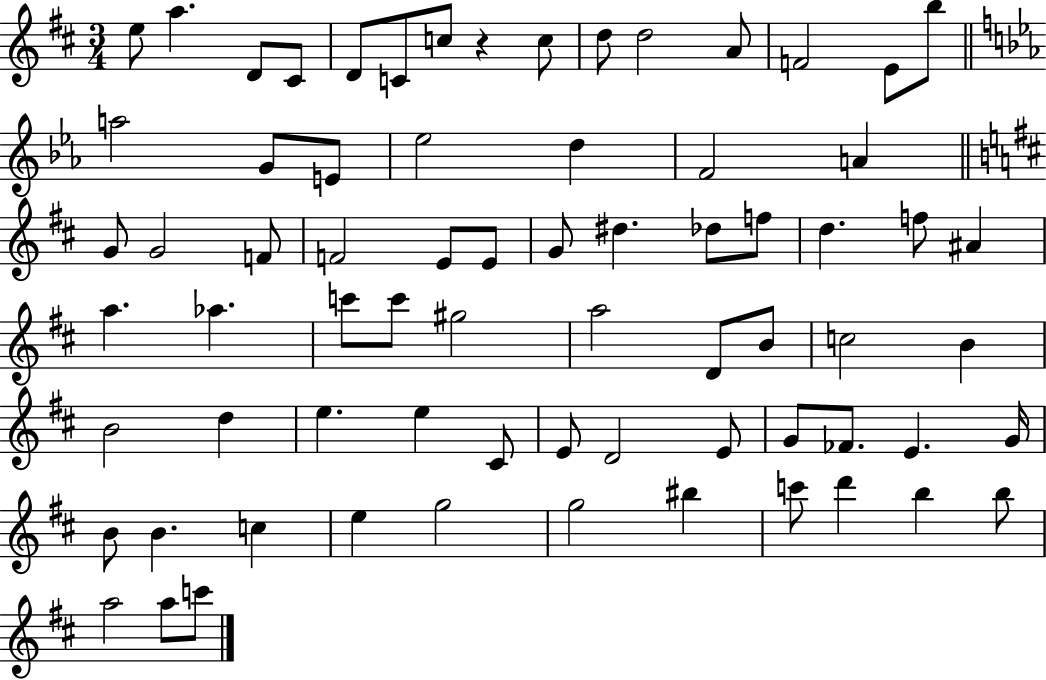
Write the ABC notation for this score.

X:1
T:
M:3/4
L:1/8
K:D
e a3 D C | D =C =c z2 =c | d d4 A | =F4 E b ||
K:Cm
=a4 G =E | e4 d2 | F4 =A2 ||
K:D
G G4 =F | =F4 E E | G ^d3 _d =f | d3 =f ^A2 |
a3 _a3 | =c' =c' ^g4 | a4 D B | =c4 B2 |
B4 d2 | e3 e2 C | E D4 E | G _F3/2 E3 G/2 |
B B3 =c2 | e2 g4 | g4 ^b2 | =c' d'2 b2 b |
a4 a =c' |]